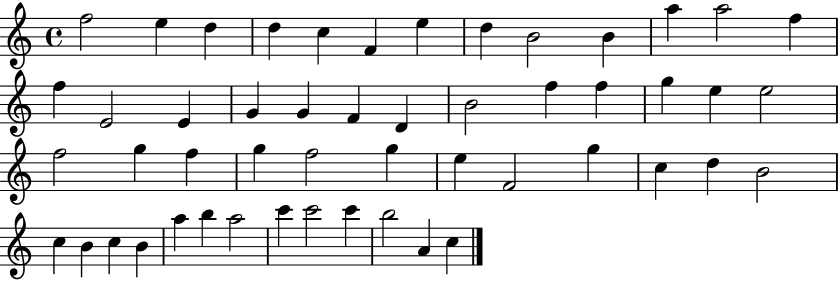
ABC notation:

X:1
T:
M:C
L:1/8
K:C
f4 e2 d2 | d2 c2 F2 e2 | d2 B4 B2 | a2 a4 f2 |
f2 E4 E2 | G2 G2 F2 D2 | B4 f2 f2 | g2 e2 e4 |
f4 g2 f2 | g2 f4 g2 | e2 F4 g2 | c2 d2 B4 |
c2 B2 c2 B2 | a2 b2 a4 | c'2 c'4 c'2 | b4 A2 c2 |]